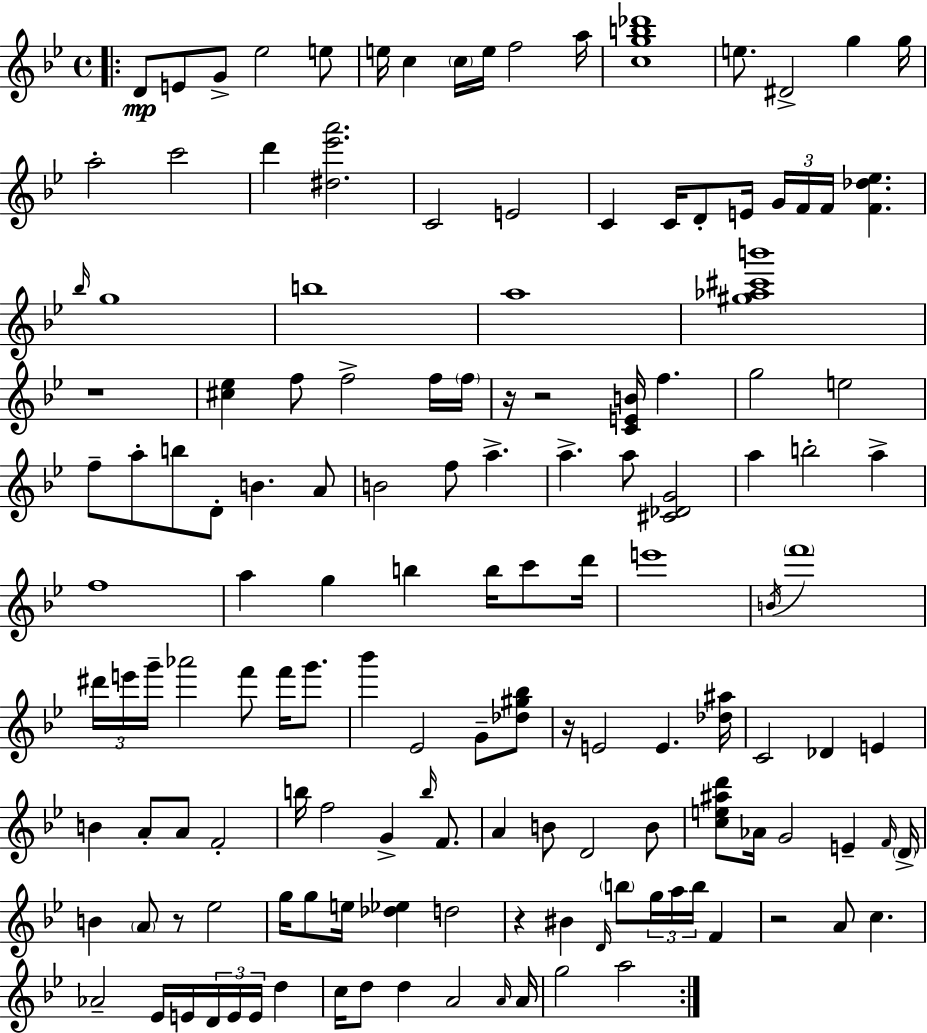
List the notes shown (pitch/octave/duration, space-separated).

D4/e E4/e G4/e Eb5/h E5/e E5/s C5/q C5/s E5/s F5/h A5/s [C5,G5,B5,Db6]/w E5/e. D#4/h G5/q G5/s A5/h C6/h D6/q [D#5,Eb6,A6]/h. C4/h E4/h C4/q C4/s D4/e E4/s 3(G4/s F4/s F4/s) [F4,Db5,Eb5]/q. {Bb5/s} G5/w B5/w A5/w [G#5,Ab5,C#6,B6]/w R/w [C#5,Eb5]/q F5/e F5/h F5/s F5/s R/s R/h [C4,E4,B4]/s F5/q. G5/h E5/h F5/e A5/e B5/e D4/e B4/q. A4/e B4/h F5/e A5/q. A5/q. A5/e [C#4,Db4,G4]/h A5/q B5/h A5/q F5/w A5/q G5/q B5/q B5/s C6/e D6/s E6/w {B4/s} F6/w 3(D#6/s E6/s G6/s) Ab6/h F6/e F6/s G6/e. Bb6/q Eb4/h G4/e [Db5,G#5,Bb5]/e R/s E4/h E4/q. [Db5,A#5]/s C4/h Db4/q E4/q B4/q A4/e A4/e F4/h B5/s F5/h G4/q {B5/s} F4/e. A4/q B4/e D4/h B4/e [C5,E5,A#5,D6]/e Ab4/s G4/h E4/q {F4/s} D4/s B4/q A4/e R/e Eb5/h G5/s G5/e E5/s [Db5,Eb5]/q D5/h R/q B#4/q {D4/s} B5/e 3(G5/s A5/s B5/s) F4/q R/h A4/e C5/q. Ab4/h Eb4/s E4/s 3(D4/s E4/s E4/s) D5/q C5/s D5/e D5/q A4/h {A4/s} A4/s G5/h A5/h